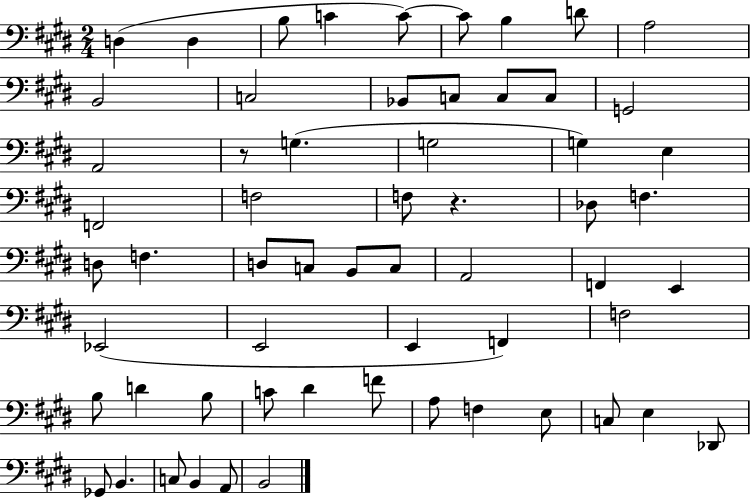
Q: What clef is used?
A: bass